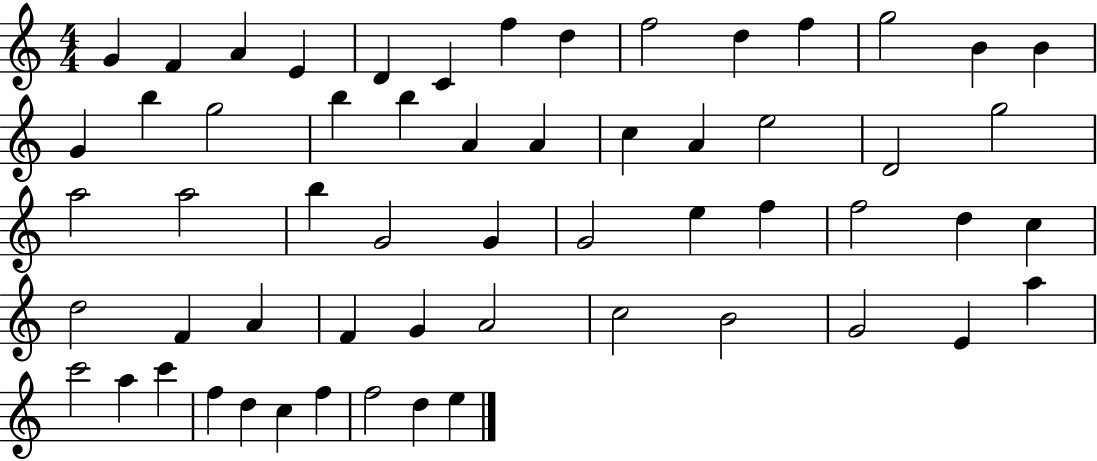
{
  \clef treble
  \numericTimeSignature
  \time 4/4
  \key c \major
  g'4 f'4 a'4 e'4 | d'4 c'4 f''4 d''4 | f''2 d''4 f''4 | g''2 b'4 b'4 | \break g'4 b''4 g''2 | b''4 b''4 a'4 a'4 | c''4 a'4 e''2 | d'2 g''2 | \break a''2 a''2 | b''4 g'2 g'4 | g'2 e''4 f''4 | f''2 d''4 c''4 | \break d''2 f'4 a'4 | f'4 g'4 a'2 | c''2 b'2 | g'2 e'4 a''4 | \break c'''2 a''4 c'''4 | f''4 d''4 c''4 f''4 | f''2 d''4 e''4 | \bar "|."
}